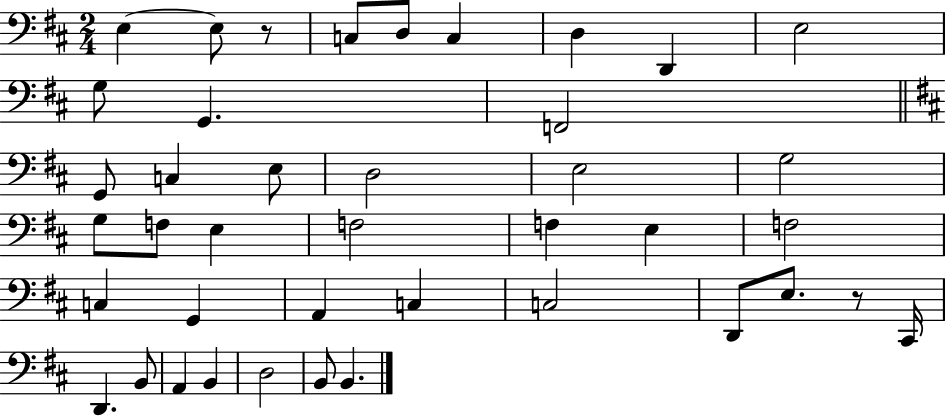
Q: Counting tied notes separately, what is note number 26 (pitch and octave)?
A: G2